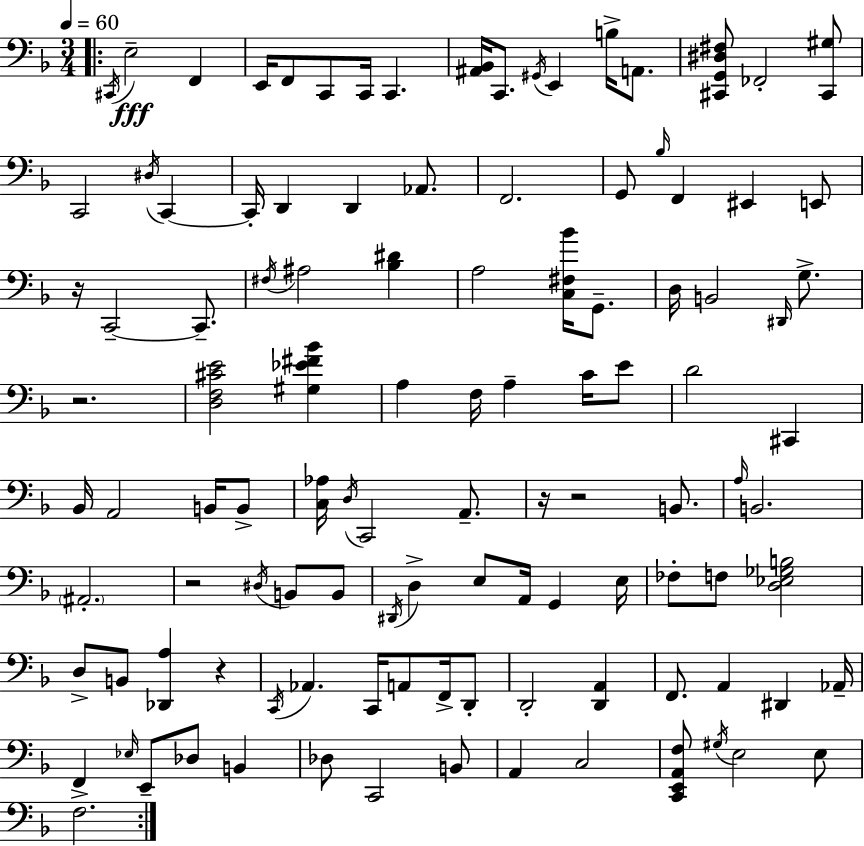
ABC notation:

X:1
T:
M:3/4
L:1/8
Q:1/4=60
K:Dm clef=bass
|: {/^C,,/2} !fff!!tenuto!E,4 F,,2 | E,,/2 F,, C,, C,,/2 C,,3 | [^A,,B,,]/2 C,,3/2 {/^G,,/2} E,,2 !accent!=B,/2 =A,,3/2 | [^C,,G,,^D,^F,] ._F,,4 [^C,,^G,] |
C,,4 {/^D,/2} C,,2- | .C,,/2 D,,2 D,,2 _A,,3/2 | F,,6 | G,, {B,/2} F,,2 ^E,,2 =E,, |
z/2 !tenuto!C,,4- !tenuto!C,,3/2 | {/^F,/2} ^A,4 [B,^D]2 | A,4 [C,^F,B]/2 !tenuto!G,,3/2 | D,/2 =B,,4 {^D,,/2} !accent!G,3/2 |
z6 | [D,F,^CE]4 [^G,_E^FB]2 | A,2 F,/2 !tenuto!A,2 C/2 E | D4 ^C,,2 |
B,,/2 A,,4 =B,,/2 !accent!=B,, | [C,_A,]/2 {/D,/2} C,,4 !tenuto!=A,,3/2 | z/2 z4 =B,,3/2 | {A,/2} =B,,6 |
.^A,,6 | z4 {/^D,/2} =B,, =B,, | {/^D,,/2} !accent!=D,2 E, A,,/2 G,,2 E,/2 | ._F, =F, [D,_E,_G,=B,]4 |
!accent!D, =B,, [_D,,A,]2 z2 | {/C,,/2} _A,,3 C,,/2 =A,, !accent!F,,/2 .D,, | .D,,4 [D,,A,,]2 | F,,3/2 A,,2 ^D,,2 !tenuto!_A,,/2 |
!accent!F,,2 {_E,/2} !tenuto!=E,, _D, =B,,2 | _D, C,,4 =B,, | A,,2 C,4 | [C,,E,,A,,F,] {/^G,/2} E,4 E, |
F,6 :|